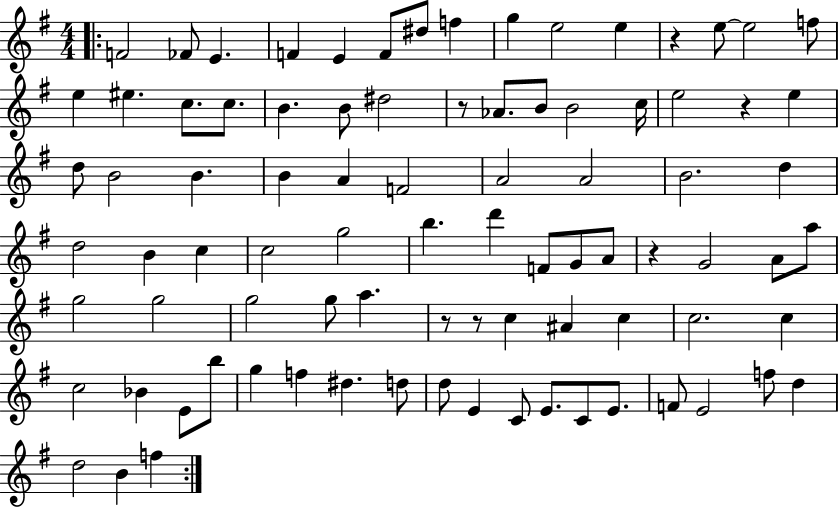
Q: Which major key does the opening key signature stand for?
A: G major